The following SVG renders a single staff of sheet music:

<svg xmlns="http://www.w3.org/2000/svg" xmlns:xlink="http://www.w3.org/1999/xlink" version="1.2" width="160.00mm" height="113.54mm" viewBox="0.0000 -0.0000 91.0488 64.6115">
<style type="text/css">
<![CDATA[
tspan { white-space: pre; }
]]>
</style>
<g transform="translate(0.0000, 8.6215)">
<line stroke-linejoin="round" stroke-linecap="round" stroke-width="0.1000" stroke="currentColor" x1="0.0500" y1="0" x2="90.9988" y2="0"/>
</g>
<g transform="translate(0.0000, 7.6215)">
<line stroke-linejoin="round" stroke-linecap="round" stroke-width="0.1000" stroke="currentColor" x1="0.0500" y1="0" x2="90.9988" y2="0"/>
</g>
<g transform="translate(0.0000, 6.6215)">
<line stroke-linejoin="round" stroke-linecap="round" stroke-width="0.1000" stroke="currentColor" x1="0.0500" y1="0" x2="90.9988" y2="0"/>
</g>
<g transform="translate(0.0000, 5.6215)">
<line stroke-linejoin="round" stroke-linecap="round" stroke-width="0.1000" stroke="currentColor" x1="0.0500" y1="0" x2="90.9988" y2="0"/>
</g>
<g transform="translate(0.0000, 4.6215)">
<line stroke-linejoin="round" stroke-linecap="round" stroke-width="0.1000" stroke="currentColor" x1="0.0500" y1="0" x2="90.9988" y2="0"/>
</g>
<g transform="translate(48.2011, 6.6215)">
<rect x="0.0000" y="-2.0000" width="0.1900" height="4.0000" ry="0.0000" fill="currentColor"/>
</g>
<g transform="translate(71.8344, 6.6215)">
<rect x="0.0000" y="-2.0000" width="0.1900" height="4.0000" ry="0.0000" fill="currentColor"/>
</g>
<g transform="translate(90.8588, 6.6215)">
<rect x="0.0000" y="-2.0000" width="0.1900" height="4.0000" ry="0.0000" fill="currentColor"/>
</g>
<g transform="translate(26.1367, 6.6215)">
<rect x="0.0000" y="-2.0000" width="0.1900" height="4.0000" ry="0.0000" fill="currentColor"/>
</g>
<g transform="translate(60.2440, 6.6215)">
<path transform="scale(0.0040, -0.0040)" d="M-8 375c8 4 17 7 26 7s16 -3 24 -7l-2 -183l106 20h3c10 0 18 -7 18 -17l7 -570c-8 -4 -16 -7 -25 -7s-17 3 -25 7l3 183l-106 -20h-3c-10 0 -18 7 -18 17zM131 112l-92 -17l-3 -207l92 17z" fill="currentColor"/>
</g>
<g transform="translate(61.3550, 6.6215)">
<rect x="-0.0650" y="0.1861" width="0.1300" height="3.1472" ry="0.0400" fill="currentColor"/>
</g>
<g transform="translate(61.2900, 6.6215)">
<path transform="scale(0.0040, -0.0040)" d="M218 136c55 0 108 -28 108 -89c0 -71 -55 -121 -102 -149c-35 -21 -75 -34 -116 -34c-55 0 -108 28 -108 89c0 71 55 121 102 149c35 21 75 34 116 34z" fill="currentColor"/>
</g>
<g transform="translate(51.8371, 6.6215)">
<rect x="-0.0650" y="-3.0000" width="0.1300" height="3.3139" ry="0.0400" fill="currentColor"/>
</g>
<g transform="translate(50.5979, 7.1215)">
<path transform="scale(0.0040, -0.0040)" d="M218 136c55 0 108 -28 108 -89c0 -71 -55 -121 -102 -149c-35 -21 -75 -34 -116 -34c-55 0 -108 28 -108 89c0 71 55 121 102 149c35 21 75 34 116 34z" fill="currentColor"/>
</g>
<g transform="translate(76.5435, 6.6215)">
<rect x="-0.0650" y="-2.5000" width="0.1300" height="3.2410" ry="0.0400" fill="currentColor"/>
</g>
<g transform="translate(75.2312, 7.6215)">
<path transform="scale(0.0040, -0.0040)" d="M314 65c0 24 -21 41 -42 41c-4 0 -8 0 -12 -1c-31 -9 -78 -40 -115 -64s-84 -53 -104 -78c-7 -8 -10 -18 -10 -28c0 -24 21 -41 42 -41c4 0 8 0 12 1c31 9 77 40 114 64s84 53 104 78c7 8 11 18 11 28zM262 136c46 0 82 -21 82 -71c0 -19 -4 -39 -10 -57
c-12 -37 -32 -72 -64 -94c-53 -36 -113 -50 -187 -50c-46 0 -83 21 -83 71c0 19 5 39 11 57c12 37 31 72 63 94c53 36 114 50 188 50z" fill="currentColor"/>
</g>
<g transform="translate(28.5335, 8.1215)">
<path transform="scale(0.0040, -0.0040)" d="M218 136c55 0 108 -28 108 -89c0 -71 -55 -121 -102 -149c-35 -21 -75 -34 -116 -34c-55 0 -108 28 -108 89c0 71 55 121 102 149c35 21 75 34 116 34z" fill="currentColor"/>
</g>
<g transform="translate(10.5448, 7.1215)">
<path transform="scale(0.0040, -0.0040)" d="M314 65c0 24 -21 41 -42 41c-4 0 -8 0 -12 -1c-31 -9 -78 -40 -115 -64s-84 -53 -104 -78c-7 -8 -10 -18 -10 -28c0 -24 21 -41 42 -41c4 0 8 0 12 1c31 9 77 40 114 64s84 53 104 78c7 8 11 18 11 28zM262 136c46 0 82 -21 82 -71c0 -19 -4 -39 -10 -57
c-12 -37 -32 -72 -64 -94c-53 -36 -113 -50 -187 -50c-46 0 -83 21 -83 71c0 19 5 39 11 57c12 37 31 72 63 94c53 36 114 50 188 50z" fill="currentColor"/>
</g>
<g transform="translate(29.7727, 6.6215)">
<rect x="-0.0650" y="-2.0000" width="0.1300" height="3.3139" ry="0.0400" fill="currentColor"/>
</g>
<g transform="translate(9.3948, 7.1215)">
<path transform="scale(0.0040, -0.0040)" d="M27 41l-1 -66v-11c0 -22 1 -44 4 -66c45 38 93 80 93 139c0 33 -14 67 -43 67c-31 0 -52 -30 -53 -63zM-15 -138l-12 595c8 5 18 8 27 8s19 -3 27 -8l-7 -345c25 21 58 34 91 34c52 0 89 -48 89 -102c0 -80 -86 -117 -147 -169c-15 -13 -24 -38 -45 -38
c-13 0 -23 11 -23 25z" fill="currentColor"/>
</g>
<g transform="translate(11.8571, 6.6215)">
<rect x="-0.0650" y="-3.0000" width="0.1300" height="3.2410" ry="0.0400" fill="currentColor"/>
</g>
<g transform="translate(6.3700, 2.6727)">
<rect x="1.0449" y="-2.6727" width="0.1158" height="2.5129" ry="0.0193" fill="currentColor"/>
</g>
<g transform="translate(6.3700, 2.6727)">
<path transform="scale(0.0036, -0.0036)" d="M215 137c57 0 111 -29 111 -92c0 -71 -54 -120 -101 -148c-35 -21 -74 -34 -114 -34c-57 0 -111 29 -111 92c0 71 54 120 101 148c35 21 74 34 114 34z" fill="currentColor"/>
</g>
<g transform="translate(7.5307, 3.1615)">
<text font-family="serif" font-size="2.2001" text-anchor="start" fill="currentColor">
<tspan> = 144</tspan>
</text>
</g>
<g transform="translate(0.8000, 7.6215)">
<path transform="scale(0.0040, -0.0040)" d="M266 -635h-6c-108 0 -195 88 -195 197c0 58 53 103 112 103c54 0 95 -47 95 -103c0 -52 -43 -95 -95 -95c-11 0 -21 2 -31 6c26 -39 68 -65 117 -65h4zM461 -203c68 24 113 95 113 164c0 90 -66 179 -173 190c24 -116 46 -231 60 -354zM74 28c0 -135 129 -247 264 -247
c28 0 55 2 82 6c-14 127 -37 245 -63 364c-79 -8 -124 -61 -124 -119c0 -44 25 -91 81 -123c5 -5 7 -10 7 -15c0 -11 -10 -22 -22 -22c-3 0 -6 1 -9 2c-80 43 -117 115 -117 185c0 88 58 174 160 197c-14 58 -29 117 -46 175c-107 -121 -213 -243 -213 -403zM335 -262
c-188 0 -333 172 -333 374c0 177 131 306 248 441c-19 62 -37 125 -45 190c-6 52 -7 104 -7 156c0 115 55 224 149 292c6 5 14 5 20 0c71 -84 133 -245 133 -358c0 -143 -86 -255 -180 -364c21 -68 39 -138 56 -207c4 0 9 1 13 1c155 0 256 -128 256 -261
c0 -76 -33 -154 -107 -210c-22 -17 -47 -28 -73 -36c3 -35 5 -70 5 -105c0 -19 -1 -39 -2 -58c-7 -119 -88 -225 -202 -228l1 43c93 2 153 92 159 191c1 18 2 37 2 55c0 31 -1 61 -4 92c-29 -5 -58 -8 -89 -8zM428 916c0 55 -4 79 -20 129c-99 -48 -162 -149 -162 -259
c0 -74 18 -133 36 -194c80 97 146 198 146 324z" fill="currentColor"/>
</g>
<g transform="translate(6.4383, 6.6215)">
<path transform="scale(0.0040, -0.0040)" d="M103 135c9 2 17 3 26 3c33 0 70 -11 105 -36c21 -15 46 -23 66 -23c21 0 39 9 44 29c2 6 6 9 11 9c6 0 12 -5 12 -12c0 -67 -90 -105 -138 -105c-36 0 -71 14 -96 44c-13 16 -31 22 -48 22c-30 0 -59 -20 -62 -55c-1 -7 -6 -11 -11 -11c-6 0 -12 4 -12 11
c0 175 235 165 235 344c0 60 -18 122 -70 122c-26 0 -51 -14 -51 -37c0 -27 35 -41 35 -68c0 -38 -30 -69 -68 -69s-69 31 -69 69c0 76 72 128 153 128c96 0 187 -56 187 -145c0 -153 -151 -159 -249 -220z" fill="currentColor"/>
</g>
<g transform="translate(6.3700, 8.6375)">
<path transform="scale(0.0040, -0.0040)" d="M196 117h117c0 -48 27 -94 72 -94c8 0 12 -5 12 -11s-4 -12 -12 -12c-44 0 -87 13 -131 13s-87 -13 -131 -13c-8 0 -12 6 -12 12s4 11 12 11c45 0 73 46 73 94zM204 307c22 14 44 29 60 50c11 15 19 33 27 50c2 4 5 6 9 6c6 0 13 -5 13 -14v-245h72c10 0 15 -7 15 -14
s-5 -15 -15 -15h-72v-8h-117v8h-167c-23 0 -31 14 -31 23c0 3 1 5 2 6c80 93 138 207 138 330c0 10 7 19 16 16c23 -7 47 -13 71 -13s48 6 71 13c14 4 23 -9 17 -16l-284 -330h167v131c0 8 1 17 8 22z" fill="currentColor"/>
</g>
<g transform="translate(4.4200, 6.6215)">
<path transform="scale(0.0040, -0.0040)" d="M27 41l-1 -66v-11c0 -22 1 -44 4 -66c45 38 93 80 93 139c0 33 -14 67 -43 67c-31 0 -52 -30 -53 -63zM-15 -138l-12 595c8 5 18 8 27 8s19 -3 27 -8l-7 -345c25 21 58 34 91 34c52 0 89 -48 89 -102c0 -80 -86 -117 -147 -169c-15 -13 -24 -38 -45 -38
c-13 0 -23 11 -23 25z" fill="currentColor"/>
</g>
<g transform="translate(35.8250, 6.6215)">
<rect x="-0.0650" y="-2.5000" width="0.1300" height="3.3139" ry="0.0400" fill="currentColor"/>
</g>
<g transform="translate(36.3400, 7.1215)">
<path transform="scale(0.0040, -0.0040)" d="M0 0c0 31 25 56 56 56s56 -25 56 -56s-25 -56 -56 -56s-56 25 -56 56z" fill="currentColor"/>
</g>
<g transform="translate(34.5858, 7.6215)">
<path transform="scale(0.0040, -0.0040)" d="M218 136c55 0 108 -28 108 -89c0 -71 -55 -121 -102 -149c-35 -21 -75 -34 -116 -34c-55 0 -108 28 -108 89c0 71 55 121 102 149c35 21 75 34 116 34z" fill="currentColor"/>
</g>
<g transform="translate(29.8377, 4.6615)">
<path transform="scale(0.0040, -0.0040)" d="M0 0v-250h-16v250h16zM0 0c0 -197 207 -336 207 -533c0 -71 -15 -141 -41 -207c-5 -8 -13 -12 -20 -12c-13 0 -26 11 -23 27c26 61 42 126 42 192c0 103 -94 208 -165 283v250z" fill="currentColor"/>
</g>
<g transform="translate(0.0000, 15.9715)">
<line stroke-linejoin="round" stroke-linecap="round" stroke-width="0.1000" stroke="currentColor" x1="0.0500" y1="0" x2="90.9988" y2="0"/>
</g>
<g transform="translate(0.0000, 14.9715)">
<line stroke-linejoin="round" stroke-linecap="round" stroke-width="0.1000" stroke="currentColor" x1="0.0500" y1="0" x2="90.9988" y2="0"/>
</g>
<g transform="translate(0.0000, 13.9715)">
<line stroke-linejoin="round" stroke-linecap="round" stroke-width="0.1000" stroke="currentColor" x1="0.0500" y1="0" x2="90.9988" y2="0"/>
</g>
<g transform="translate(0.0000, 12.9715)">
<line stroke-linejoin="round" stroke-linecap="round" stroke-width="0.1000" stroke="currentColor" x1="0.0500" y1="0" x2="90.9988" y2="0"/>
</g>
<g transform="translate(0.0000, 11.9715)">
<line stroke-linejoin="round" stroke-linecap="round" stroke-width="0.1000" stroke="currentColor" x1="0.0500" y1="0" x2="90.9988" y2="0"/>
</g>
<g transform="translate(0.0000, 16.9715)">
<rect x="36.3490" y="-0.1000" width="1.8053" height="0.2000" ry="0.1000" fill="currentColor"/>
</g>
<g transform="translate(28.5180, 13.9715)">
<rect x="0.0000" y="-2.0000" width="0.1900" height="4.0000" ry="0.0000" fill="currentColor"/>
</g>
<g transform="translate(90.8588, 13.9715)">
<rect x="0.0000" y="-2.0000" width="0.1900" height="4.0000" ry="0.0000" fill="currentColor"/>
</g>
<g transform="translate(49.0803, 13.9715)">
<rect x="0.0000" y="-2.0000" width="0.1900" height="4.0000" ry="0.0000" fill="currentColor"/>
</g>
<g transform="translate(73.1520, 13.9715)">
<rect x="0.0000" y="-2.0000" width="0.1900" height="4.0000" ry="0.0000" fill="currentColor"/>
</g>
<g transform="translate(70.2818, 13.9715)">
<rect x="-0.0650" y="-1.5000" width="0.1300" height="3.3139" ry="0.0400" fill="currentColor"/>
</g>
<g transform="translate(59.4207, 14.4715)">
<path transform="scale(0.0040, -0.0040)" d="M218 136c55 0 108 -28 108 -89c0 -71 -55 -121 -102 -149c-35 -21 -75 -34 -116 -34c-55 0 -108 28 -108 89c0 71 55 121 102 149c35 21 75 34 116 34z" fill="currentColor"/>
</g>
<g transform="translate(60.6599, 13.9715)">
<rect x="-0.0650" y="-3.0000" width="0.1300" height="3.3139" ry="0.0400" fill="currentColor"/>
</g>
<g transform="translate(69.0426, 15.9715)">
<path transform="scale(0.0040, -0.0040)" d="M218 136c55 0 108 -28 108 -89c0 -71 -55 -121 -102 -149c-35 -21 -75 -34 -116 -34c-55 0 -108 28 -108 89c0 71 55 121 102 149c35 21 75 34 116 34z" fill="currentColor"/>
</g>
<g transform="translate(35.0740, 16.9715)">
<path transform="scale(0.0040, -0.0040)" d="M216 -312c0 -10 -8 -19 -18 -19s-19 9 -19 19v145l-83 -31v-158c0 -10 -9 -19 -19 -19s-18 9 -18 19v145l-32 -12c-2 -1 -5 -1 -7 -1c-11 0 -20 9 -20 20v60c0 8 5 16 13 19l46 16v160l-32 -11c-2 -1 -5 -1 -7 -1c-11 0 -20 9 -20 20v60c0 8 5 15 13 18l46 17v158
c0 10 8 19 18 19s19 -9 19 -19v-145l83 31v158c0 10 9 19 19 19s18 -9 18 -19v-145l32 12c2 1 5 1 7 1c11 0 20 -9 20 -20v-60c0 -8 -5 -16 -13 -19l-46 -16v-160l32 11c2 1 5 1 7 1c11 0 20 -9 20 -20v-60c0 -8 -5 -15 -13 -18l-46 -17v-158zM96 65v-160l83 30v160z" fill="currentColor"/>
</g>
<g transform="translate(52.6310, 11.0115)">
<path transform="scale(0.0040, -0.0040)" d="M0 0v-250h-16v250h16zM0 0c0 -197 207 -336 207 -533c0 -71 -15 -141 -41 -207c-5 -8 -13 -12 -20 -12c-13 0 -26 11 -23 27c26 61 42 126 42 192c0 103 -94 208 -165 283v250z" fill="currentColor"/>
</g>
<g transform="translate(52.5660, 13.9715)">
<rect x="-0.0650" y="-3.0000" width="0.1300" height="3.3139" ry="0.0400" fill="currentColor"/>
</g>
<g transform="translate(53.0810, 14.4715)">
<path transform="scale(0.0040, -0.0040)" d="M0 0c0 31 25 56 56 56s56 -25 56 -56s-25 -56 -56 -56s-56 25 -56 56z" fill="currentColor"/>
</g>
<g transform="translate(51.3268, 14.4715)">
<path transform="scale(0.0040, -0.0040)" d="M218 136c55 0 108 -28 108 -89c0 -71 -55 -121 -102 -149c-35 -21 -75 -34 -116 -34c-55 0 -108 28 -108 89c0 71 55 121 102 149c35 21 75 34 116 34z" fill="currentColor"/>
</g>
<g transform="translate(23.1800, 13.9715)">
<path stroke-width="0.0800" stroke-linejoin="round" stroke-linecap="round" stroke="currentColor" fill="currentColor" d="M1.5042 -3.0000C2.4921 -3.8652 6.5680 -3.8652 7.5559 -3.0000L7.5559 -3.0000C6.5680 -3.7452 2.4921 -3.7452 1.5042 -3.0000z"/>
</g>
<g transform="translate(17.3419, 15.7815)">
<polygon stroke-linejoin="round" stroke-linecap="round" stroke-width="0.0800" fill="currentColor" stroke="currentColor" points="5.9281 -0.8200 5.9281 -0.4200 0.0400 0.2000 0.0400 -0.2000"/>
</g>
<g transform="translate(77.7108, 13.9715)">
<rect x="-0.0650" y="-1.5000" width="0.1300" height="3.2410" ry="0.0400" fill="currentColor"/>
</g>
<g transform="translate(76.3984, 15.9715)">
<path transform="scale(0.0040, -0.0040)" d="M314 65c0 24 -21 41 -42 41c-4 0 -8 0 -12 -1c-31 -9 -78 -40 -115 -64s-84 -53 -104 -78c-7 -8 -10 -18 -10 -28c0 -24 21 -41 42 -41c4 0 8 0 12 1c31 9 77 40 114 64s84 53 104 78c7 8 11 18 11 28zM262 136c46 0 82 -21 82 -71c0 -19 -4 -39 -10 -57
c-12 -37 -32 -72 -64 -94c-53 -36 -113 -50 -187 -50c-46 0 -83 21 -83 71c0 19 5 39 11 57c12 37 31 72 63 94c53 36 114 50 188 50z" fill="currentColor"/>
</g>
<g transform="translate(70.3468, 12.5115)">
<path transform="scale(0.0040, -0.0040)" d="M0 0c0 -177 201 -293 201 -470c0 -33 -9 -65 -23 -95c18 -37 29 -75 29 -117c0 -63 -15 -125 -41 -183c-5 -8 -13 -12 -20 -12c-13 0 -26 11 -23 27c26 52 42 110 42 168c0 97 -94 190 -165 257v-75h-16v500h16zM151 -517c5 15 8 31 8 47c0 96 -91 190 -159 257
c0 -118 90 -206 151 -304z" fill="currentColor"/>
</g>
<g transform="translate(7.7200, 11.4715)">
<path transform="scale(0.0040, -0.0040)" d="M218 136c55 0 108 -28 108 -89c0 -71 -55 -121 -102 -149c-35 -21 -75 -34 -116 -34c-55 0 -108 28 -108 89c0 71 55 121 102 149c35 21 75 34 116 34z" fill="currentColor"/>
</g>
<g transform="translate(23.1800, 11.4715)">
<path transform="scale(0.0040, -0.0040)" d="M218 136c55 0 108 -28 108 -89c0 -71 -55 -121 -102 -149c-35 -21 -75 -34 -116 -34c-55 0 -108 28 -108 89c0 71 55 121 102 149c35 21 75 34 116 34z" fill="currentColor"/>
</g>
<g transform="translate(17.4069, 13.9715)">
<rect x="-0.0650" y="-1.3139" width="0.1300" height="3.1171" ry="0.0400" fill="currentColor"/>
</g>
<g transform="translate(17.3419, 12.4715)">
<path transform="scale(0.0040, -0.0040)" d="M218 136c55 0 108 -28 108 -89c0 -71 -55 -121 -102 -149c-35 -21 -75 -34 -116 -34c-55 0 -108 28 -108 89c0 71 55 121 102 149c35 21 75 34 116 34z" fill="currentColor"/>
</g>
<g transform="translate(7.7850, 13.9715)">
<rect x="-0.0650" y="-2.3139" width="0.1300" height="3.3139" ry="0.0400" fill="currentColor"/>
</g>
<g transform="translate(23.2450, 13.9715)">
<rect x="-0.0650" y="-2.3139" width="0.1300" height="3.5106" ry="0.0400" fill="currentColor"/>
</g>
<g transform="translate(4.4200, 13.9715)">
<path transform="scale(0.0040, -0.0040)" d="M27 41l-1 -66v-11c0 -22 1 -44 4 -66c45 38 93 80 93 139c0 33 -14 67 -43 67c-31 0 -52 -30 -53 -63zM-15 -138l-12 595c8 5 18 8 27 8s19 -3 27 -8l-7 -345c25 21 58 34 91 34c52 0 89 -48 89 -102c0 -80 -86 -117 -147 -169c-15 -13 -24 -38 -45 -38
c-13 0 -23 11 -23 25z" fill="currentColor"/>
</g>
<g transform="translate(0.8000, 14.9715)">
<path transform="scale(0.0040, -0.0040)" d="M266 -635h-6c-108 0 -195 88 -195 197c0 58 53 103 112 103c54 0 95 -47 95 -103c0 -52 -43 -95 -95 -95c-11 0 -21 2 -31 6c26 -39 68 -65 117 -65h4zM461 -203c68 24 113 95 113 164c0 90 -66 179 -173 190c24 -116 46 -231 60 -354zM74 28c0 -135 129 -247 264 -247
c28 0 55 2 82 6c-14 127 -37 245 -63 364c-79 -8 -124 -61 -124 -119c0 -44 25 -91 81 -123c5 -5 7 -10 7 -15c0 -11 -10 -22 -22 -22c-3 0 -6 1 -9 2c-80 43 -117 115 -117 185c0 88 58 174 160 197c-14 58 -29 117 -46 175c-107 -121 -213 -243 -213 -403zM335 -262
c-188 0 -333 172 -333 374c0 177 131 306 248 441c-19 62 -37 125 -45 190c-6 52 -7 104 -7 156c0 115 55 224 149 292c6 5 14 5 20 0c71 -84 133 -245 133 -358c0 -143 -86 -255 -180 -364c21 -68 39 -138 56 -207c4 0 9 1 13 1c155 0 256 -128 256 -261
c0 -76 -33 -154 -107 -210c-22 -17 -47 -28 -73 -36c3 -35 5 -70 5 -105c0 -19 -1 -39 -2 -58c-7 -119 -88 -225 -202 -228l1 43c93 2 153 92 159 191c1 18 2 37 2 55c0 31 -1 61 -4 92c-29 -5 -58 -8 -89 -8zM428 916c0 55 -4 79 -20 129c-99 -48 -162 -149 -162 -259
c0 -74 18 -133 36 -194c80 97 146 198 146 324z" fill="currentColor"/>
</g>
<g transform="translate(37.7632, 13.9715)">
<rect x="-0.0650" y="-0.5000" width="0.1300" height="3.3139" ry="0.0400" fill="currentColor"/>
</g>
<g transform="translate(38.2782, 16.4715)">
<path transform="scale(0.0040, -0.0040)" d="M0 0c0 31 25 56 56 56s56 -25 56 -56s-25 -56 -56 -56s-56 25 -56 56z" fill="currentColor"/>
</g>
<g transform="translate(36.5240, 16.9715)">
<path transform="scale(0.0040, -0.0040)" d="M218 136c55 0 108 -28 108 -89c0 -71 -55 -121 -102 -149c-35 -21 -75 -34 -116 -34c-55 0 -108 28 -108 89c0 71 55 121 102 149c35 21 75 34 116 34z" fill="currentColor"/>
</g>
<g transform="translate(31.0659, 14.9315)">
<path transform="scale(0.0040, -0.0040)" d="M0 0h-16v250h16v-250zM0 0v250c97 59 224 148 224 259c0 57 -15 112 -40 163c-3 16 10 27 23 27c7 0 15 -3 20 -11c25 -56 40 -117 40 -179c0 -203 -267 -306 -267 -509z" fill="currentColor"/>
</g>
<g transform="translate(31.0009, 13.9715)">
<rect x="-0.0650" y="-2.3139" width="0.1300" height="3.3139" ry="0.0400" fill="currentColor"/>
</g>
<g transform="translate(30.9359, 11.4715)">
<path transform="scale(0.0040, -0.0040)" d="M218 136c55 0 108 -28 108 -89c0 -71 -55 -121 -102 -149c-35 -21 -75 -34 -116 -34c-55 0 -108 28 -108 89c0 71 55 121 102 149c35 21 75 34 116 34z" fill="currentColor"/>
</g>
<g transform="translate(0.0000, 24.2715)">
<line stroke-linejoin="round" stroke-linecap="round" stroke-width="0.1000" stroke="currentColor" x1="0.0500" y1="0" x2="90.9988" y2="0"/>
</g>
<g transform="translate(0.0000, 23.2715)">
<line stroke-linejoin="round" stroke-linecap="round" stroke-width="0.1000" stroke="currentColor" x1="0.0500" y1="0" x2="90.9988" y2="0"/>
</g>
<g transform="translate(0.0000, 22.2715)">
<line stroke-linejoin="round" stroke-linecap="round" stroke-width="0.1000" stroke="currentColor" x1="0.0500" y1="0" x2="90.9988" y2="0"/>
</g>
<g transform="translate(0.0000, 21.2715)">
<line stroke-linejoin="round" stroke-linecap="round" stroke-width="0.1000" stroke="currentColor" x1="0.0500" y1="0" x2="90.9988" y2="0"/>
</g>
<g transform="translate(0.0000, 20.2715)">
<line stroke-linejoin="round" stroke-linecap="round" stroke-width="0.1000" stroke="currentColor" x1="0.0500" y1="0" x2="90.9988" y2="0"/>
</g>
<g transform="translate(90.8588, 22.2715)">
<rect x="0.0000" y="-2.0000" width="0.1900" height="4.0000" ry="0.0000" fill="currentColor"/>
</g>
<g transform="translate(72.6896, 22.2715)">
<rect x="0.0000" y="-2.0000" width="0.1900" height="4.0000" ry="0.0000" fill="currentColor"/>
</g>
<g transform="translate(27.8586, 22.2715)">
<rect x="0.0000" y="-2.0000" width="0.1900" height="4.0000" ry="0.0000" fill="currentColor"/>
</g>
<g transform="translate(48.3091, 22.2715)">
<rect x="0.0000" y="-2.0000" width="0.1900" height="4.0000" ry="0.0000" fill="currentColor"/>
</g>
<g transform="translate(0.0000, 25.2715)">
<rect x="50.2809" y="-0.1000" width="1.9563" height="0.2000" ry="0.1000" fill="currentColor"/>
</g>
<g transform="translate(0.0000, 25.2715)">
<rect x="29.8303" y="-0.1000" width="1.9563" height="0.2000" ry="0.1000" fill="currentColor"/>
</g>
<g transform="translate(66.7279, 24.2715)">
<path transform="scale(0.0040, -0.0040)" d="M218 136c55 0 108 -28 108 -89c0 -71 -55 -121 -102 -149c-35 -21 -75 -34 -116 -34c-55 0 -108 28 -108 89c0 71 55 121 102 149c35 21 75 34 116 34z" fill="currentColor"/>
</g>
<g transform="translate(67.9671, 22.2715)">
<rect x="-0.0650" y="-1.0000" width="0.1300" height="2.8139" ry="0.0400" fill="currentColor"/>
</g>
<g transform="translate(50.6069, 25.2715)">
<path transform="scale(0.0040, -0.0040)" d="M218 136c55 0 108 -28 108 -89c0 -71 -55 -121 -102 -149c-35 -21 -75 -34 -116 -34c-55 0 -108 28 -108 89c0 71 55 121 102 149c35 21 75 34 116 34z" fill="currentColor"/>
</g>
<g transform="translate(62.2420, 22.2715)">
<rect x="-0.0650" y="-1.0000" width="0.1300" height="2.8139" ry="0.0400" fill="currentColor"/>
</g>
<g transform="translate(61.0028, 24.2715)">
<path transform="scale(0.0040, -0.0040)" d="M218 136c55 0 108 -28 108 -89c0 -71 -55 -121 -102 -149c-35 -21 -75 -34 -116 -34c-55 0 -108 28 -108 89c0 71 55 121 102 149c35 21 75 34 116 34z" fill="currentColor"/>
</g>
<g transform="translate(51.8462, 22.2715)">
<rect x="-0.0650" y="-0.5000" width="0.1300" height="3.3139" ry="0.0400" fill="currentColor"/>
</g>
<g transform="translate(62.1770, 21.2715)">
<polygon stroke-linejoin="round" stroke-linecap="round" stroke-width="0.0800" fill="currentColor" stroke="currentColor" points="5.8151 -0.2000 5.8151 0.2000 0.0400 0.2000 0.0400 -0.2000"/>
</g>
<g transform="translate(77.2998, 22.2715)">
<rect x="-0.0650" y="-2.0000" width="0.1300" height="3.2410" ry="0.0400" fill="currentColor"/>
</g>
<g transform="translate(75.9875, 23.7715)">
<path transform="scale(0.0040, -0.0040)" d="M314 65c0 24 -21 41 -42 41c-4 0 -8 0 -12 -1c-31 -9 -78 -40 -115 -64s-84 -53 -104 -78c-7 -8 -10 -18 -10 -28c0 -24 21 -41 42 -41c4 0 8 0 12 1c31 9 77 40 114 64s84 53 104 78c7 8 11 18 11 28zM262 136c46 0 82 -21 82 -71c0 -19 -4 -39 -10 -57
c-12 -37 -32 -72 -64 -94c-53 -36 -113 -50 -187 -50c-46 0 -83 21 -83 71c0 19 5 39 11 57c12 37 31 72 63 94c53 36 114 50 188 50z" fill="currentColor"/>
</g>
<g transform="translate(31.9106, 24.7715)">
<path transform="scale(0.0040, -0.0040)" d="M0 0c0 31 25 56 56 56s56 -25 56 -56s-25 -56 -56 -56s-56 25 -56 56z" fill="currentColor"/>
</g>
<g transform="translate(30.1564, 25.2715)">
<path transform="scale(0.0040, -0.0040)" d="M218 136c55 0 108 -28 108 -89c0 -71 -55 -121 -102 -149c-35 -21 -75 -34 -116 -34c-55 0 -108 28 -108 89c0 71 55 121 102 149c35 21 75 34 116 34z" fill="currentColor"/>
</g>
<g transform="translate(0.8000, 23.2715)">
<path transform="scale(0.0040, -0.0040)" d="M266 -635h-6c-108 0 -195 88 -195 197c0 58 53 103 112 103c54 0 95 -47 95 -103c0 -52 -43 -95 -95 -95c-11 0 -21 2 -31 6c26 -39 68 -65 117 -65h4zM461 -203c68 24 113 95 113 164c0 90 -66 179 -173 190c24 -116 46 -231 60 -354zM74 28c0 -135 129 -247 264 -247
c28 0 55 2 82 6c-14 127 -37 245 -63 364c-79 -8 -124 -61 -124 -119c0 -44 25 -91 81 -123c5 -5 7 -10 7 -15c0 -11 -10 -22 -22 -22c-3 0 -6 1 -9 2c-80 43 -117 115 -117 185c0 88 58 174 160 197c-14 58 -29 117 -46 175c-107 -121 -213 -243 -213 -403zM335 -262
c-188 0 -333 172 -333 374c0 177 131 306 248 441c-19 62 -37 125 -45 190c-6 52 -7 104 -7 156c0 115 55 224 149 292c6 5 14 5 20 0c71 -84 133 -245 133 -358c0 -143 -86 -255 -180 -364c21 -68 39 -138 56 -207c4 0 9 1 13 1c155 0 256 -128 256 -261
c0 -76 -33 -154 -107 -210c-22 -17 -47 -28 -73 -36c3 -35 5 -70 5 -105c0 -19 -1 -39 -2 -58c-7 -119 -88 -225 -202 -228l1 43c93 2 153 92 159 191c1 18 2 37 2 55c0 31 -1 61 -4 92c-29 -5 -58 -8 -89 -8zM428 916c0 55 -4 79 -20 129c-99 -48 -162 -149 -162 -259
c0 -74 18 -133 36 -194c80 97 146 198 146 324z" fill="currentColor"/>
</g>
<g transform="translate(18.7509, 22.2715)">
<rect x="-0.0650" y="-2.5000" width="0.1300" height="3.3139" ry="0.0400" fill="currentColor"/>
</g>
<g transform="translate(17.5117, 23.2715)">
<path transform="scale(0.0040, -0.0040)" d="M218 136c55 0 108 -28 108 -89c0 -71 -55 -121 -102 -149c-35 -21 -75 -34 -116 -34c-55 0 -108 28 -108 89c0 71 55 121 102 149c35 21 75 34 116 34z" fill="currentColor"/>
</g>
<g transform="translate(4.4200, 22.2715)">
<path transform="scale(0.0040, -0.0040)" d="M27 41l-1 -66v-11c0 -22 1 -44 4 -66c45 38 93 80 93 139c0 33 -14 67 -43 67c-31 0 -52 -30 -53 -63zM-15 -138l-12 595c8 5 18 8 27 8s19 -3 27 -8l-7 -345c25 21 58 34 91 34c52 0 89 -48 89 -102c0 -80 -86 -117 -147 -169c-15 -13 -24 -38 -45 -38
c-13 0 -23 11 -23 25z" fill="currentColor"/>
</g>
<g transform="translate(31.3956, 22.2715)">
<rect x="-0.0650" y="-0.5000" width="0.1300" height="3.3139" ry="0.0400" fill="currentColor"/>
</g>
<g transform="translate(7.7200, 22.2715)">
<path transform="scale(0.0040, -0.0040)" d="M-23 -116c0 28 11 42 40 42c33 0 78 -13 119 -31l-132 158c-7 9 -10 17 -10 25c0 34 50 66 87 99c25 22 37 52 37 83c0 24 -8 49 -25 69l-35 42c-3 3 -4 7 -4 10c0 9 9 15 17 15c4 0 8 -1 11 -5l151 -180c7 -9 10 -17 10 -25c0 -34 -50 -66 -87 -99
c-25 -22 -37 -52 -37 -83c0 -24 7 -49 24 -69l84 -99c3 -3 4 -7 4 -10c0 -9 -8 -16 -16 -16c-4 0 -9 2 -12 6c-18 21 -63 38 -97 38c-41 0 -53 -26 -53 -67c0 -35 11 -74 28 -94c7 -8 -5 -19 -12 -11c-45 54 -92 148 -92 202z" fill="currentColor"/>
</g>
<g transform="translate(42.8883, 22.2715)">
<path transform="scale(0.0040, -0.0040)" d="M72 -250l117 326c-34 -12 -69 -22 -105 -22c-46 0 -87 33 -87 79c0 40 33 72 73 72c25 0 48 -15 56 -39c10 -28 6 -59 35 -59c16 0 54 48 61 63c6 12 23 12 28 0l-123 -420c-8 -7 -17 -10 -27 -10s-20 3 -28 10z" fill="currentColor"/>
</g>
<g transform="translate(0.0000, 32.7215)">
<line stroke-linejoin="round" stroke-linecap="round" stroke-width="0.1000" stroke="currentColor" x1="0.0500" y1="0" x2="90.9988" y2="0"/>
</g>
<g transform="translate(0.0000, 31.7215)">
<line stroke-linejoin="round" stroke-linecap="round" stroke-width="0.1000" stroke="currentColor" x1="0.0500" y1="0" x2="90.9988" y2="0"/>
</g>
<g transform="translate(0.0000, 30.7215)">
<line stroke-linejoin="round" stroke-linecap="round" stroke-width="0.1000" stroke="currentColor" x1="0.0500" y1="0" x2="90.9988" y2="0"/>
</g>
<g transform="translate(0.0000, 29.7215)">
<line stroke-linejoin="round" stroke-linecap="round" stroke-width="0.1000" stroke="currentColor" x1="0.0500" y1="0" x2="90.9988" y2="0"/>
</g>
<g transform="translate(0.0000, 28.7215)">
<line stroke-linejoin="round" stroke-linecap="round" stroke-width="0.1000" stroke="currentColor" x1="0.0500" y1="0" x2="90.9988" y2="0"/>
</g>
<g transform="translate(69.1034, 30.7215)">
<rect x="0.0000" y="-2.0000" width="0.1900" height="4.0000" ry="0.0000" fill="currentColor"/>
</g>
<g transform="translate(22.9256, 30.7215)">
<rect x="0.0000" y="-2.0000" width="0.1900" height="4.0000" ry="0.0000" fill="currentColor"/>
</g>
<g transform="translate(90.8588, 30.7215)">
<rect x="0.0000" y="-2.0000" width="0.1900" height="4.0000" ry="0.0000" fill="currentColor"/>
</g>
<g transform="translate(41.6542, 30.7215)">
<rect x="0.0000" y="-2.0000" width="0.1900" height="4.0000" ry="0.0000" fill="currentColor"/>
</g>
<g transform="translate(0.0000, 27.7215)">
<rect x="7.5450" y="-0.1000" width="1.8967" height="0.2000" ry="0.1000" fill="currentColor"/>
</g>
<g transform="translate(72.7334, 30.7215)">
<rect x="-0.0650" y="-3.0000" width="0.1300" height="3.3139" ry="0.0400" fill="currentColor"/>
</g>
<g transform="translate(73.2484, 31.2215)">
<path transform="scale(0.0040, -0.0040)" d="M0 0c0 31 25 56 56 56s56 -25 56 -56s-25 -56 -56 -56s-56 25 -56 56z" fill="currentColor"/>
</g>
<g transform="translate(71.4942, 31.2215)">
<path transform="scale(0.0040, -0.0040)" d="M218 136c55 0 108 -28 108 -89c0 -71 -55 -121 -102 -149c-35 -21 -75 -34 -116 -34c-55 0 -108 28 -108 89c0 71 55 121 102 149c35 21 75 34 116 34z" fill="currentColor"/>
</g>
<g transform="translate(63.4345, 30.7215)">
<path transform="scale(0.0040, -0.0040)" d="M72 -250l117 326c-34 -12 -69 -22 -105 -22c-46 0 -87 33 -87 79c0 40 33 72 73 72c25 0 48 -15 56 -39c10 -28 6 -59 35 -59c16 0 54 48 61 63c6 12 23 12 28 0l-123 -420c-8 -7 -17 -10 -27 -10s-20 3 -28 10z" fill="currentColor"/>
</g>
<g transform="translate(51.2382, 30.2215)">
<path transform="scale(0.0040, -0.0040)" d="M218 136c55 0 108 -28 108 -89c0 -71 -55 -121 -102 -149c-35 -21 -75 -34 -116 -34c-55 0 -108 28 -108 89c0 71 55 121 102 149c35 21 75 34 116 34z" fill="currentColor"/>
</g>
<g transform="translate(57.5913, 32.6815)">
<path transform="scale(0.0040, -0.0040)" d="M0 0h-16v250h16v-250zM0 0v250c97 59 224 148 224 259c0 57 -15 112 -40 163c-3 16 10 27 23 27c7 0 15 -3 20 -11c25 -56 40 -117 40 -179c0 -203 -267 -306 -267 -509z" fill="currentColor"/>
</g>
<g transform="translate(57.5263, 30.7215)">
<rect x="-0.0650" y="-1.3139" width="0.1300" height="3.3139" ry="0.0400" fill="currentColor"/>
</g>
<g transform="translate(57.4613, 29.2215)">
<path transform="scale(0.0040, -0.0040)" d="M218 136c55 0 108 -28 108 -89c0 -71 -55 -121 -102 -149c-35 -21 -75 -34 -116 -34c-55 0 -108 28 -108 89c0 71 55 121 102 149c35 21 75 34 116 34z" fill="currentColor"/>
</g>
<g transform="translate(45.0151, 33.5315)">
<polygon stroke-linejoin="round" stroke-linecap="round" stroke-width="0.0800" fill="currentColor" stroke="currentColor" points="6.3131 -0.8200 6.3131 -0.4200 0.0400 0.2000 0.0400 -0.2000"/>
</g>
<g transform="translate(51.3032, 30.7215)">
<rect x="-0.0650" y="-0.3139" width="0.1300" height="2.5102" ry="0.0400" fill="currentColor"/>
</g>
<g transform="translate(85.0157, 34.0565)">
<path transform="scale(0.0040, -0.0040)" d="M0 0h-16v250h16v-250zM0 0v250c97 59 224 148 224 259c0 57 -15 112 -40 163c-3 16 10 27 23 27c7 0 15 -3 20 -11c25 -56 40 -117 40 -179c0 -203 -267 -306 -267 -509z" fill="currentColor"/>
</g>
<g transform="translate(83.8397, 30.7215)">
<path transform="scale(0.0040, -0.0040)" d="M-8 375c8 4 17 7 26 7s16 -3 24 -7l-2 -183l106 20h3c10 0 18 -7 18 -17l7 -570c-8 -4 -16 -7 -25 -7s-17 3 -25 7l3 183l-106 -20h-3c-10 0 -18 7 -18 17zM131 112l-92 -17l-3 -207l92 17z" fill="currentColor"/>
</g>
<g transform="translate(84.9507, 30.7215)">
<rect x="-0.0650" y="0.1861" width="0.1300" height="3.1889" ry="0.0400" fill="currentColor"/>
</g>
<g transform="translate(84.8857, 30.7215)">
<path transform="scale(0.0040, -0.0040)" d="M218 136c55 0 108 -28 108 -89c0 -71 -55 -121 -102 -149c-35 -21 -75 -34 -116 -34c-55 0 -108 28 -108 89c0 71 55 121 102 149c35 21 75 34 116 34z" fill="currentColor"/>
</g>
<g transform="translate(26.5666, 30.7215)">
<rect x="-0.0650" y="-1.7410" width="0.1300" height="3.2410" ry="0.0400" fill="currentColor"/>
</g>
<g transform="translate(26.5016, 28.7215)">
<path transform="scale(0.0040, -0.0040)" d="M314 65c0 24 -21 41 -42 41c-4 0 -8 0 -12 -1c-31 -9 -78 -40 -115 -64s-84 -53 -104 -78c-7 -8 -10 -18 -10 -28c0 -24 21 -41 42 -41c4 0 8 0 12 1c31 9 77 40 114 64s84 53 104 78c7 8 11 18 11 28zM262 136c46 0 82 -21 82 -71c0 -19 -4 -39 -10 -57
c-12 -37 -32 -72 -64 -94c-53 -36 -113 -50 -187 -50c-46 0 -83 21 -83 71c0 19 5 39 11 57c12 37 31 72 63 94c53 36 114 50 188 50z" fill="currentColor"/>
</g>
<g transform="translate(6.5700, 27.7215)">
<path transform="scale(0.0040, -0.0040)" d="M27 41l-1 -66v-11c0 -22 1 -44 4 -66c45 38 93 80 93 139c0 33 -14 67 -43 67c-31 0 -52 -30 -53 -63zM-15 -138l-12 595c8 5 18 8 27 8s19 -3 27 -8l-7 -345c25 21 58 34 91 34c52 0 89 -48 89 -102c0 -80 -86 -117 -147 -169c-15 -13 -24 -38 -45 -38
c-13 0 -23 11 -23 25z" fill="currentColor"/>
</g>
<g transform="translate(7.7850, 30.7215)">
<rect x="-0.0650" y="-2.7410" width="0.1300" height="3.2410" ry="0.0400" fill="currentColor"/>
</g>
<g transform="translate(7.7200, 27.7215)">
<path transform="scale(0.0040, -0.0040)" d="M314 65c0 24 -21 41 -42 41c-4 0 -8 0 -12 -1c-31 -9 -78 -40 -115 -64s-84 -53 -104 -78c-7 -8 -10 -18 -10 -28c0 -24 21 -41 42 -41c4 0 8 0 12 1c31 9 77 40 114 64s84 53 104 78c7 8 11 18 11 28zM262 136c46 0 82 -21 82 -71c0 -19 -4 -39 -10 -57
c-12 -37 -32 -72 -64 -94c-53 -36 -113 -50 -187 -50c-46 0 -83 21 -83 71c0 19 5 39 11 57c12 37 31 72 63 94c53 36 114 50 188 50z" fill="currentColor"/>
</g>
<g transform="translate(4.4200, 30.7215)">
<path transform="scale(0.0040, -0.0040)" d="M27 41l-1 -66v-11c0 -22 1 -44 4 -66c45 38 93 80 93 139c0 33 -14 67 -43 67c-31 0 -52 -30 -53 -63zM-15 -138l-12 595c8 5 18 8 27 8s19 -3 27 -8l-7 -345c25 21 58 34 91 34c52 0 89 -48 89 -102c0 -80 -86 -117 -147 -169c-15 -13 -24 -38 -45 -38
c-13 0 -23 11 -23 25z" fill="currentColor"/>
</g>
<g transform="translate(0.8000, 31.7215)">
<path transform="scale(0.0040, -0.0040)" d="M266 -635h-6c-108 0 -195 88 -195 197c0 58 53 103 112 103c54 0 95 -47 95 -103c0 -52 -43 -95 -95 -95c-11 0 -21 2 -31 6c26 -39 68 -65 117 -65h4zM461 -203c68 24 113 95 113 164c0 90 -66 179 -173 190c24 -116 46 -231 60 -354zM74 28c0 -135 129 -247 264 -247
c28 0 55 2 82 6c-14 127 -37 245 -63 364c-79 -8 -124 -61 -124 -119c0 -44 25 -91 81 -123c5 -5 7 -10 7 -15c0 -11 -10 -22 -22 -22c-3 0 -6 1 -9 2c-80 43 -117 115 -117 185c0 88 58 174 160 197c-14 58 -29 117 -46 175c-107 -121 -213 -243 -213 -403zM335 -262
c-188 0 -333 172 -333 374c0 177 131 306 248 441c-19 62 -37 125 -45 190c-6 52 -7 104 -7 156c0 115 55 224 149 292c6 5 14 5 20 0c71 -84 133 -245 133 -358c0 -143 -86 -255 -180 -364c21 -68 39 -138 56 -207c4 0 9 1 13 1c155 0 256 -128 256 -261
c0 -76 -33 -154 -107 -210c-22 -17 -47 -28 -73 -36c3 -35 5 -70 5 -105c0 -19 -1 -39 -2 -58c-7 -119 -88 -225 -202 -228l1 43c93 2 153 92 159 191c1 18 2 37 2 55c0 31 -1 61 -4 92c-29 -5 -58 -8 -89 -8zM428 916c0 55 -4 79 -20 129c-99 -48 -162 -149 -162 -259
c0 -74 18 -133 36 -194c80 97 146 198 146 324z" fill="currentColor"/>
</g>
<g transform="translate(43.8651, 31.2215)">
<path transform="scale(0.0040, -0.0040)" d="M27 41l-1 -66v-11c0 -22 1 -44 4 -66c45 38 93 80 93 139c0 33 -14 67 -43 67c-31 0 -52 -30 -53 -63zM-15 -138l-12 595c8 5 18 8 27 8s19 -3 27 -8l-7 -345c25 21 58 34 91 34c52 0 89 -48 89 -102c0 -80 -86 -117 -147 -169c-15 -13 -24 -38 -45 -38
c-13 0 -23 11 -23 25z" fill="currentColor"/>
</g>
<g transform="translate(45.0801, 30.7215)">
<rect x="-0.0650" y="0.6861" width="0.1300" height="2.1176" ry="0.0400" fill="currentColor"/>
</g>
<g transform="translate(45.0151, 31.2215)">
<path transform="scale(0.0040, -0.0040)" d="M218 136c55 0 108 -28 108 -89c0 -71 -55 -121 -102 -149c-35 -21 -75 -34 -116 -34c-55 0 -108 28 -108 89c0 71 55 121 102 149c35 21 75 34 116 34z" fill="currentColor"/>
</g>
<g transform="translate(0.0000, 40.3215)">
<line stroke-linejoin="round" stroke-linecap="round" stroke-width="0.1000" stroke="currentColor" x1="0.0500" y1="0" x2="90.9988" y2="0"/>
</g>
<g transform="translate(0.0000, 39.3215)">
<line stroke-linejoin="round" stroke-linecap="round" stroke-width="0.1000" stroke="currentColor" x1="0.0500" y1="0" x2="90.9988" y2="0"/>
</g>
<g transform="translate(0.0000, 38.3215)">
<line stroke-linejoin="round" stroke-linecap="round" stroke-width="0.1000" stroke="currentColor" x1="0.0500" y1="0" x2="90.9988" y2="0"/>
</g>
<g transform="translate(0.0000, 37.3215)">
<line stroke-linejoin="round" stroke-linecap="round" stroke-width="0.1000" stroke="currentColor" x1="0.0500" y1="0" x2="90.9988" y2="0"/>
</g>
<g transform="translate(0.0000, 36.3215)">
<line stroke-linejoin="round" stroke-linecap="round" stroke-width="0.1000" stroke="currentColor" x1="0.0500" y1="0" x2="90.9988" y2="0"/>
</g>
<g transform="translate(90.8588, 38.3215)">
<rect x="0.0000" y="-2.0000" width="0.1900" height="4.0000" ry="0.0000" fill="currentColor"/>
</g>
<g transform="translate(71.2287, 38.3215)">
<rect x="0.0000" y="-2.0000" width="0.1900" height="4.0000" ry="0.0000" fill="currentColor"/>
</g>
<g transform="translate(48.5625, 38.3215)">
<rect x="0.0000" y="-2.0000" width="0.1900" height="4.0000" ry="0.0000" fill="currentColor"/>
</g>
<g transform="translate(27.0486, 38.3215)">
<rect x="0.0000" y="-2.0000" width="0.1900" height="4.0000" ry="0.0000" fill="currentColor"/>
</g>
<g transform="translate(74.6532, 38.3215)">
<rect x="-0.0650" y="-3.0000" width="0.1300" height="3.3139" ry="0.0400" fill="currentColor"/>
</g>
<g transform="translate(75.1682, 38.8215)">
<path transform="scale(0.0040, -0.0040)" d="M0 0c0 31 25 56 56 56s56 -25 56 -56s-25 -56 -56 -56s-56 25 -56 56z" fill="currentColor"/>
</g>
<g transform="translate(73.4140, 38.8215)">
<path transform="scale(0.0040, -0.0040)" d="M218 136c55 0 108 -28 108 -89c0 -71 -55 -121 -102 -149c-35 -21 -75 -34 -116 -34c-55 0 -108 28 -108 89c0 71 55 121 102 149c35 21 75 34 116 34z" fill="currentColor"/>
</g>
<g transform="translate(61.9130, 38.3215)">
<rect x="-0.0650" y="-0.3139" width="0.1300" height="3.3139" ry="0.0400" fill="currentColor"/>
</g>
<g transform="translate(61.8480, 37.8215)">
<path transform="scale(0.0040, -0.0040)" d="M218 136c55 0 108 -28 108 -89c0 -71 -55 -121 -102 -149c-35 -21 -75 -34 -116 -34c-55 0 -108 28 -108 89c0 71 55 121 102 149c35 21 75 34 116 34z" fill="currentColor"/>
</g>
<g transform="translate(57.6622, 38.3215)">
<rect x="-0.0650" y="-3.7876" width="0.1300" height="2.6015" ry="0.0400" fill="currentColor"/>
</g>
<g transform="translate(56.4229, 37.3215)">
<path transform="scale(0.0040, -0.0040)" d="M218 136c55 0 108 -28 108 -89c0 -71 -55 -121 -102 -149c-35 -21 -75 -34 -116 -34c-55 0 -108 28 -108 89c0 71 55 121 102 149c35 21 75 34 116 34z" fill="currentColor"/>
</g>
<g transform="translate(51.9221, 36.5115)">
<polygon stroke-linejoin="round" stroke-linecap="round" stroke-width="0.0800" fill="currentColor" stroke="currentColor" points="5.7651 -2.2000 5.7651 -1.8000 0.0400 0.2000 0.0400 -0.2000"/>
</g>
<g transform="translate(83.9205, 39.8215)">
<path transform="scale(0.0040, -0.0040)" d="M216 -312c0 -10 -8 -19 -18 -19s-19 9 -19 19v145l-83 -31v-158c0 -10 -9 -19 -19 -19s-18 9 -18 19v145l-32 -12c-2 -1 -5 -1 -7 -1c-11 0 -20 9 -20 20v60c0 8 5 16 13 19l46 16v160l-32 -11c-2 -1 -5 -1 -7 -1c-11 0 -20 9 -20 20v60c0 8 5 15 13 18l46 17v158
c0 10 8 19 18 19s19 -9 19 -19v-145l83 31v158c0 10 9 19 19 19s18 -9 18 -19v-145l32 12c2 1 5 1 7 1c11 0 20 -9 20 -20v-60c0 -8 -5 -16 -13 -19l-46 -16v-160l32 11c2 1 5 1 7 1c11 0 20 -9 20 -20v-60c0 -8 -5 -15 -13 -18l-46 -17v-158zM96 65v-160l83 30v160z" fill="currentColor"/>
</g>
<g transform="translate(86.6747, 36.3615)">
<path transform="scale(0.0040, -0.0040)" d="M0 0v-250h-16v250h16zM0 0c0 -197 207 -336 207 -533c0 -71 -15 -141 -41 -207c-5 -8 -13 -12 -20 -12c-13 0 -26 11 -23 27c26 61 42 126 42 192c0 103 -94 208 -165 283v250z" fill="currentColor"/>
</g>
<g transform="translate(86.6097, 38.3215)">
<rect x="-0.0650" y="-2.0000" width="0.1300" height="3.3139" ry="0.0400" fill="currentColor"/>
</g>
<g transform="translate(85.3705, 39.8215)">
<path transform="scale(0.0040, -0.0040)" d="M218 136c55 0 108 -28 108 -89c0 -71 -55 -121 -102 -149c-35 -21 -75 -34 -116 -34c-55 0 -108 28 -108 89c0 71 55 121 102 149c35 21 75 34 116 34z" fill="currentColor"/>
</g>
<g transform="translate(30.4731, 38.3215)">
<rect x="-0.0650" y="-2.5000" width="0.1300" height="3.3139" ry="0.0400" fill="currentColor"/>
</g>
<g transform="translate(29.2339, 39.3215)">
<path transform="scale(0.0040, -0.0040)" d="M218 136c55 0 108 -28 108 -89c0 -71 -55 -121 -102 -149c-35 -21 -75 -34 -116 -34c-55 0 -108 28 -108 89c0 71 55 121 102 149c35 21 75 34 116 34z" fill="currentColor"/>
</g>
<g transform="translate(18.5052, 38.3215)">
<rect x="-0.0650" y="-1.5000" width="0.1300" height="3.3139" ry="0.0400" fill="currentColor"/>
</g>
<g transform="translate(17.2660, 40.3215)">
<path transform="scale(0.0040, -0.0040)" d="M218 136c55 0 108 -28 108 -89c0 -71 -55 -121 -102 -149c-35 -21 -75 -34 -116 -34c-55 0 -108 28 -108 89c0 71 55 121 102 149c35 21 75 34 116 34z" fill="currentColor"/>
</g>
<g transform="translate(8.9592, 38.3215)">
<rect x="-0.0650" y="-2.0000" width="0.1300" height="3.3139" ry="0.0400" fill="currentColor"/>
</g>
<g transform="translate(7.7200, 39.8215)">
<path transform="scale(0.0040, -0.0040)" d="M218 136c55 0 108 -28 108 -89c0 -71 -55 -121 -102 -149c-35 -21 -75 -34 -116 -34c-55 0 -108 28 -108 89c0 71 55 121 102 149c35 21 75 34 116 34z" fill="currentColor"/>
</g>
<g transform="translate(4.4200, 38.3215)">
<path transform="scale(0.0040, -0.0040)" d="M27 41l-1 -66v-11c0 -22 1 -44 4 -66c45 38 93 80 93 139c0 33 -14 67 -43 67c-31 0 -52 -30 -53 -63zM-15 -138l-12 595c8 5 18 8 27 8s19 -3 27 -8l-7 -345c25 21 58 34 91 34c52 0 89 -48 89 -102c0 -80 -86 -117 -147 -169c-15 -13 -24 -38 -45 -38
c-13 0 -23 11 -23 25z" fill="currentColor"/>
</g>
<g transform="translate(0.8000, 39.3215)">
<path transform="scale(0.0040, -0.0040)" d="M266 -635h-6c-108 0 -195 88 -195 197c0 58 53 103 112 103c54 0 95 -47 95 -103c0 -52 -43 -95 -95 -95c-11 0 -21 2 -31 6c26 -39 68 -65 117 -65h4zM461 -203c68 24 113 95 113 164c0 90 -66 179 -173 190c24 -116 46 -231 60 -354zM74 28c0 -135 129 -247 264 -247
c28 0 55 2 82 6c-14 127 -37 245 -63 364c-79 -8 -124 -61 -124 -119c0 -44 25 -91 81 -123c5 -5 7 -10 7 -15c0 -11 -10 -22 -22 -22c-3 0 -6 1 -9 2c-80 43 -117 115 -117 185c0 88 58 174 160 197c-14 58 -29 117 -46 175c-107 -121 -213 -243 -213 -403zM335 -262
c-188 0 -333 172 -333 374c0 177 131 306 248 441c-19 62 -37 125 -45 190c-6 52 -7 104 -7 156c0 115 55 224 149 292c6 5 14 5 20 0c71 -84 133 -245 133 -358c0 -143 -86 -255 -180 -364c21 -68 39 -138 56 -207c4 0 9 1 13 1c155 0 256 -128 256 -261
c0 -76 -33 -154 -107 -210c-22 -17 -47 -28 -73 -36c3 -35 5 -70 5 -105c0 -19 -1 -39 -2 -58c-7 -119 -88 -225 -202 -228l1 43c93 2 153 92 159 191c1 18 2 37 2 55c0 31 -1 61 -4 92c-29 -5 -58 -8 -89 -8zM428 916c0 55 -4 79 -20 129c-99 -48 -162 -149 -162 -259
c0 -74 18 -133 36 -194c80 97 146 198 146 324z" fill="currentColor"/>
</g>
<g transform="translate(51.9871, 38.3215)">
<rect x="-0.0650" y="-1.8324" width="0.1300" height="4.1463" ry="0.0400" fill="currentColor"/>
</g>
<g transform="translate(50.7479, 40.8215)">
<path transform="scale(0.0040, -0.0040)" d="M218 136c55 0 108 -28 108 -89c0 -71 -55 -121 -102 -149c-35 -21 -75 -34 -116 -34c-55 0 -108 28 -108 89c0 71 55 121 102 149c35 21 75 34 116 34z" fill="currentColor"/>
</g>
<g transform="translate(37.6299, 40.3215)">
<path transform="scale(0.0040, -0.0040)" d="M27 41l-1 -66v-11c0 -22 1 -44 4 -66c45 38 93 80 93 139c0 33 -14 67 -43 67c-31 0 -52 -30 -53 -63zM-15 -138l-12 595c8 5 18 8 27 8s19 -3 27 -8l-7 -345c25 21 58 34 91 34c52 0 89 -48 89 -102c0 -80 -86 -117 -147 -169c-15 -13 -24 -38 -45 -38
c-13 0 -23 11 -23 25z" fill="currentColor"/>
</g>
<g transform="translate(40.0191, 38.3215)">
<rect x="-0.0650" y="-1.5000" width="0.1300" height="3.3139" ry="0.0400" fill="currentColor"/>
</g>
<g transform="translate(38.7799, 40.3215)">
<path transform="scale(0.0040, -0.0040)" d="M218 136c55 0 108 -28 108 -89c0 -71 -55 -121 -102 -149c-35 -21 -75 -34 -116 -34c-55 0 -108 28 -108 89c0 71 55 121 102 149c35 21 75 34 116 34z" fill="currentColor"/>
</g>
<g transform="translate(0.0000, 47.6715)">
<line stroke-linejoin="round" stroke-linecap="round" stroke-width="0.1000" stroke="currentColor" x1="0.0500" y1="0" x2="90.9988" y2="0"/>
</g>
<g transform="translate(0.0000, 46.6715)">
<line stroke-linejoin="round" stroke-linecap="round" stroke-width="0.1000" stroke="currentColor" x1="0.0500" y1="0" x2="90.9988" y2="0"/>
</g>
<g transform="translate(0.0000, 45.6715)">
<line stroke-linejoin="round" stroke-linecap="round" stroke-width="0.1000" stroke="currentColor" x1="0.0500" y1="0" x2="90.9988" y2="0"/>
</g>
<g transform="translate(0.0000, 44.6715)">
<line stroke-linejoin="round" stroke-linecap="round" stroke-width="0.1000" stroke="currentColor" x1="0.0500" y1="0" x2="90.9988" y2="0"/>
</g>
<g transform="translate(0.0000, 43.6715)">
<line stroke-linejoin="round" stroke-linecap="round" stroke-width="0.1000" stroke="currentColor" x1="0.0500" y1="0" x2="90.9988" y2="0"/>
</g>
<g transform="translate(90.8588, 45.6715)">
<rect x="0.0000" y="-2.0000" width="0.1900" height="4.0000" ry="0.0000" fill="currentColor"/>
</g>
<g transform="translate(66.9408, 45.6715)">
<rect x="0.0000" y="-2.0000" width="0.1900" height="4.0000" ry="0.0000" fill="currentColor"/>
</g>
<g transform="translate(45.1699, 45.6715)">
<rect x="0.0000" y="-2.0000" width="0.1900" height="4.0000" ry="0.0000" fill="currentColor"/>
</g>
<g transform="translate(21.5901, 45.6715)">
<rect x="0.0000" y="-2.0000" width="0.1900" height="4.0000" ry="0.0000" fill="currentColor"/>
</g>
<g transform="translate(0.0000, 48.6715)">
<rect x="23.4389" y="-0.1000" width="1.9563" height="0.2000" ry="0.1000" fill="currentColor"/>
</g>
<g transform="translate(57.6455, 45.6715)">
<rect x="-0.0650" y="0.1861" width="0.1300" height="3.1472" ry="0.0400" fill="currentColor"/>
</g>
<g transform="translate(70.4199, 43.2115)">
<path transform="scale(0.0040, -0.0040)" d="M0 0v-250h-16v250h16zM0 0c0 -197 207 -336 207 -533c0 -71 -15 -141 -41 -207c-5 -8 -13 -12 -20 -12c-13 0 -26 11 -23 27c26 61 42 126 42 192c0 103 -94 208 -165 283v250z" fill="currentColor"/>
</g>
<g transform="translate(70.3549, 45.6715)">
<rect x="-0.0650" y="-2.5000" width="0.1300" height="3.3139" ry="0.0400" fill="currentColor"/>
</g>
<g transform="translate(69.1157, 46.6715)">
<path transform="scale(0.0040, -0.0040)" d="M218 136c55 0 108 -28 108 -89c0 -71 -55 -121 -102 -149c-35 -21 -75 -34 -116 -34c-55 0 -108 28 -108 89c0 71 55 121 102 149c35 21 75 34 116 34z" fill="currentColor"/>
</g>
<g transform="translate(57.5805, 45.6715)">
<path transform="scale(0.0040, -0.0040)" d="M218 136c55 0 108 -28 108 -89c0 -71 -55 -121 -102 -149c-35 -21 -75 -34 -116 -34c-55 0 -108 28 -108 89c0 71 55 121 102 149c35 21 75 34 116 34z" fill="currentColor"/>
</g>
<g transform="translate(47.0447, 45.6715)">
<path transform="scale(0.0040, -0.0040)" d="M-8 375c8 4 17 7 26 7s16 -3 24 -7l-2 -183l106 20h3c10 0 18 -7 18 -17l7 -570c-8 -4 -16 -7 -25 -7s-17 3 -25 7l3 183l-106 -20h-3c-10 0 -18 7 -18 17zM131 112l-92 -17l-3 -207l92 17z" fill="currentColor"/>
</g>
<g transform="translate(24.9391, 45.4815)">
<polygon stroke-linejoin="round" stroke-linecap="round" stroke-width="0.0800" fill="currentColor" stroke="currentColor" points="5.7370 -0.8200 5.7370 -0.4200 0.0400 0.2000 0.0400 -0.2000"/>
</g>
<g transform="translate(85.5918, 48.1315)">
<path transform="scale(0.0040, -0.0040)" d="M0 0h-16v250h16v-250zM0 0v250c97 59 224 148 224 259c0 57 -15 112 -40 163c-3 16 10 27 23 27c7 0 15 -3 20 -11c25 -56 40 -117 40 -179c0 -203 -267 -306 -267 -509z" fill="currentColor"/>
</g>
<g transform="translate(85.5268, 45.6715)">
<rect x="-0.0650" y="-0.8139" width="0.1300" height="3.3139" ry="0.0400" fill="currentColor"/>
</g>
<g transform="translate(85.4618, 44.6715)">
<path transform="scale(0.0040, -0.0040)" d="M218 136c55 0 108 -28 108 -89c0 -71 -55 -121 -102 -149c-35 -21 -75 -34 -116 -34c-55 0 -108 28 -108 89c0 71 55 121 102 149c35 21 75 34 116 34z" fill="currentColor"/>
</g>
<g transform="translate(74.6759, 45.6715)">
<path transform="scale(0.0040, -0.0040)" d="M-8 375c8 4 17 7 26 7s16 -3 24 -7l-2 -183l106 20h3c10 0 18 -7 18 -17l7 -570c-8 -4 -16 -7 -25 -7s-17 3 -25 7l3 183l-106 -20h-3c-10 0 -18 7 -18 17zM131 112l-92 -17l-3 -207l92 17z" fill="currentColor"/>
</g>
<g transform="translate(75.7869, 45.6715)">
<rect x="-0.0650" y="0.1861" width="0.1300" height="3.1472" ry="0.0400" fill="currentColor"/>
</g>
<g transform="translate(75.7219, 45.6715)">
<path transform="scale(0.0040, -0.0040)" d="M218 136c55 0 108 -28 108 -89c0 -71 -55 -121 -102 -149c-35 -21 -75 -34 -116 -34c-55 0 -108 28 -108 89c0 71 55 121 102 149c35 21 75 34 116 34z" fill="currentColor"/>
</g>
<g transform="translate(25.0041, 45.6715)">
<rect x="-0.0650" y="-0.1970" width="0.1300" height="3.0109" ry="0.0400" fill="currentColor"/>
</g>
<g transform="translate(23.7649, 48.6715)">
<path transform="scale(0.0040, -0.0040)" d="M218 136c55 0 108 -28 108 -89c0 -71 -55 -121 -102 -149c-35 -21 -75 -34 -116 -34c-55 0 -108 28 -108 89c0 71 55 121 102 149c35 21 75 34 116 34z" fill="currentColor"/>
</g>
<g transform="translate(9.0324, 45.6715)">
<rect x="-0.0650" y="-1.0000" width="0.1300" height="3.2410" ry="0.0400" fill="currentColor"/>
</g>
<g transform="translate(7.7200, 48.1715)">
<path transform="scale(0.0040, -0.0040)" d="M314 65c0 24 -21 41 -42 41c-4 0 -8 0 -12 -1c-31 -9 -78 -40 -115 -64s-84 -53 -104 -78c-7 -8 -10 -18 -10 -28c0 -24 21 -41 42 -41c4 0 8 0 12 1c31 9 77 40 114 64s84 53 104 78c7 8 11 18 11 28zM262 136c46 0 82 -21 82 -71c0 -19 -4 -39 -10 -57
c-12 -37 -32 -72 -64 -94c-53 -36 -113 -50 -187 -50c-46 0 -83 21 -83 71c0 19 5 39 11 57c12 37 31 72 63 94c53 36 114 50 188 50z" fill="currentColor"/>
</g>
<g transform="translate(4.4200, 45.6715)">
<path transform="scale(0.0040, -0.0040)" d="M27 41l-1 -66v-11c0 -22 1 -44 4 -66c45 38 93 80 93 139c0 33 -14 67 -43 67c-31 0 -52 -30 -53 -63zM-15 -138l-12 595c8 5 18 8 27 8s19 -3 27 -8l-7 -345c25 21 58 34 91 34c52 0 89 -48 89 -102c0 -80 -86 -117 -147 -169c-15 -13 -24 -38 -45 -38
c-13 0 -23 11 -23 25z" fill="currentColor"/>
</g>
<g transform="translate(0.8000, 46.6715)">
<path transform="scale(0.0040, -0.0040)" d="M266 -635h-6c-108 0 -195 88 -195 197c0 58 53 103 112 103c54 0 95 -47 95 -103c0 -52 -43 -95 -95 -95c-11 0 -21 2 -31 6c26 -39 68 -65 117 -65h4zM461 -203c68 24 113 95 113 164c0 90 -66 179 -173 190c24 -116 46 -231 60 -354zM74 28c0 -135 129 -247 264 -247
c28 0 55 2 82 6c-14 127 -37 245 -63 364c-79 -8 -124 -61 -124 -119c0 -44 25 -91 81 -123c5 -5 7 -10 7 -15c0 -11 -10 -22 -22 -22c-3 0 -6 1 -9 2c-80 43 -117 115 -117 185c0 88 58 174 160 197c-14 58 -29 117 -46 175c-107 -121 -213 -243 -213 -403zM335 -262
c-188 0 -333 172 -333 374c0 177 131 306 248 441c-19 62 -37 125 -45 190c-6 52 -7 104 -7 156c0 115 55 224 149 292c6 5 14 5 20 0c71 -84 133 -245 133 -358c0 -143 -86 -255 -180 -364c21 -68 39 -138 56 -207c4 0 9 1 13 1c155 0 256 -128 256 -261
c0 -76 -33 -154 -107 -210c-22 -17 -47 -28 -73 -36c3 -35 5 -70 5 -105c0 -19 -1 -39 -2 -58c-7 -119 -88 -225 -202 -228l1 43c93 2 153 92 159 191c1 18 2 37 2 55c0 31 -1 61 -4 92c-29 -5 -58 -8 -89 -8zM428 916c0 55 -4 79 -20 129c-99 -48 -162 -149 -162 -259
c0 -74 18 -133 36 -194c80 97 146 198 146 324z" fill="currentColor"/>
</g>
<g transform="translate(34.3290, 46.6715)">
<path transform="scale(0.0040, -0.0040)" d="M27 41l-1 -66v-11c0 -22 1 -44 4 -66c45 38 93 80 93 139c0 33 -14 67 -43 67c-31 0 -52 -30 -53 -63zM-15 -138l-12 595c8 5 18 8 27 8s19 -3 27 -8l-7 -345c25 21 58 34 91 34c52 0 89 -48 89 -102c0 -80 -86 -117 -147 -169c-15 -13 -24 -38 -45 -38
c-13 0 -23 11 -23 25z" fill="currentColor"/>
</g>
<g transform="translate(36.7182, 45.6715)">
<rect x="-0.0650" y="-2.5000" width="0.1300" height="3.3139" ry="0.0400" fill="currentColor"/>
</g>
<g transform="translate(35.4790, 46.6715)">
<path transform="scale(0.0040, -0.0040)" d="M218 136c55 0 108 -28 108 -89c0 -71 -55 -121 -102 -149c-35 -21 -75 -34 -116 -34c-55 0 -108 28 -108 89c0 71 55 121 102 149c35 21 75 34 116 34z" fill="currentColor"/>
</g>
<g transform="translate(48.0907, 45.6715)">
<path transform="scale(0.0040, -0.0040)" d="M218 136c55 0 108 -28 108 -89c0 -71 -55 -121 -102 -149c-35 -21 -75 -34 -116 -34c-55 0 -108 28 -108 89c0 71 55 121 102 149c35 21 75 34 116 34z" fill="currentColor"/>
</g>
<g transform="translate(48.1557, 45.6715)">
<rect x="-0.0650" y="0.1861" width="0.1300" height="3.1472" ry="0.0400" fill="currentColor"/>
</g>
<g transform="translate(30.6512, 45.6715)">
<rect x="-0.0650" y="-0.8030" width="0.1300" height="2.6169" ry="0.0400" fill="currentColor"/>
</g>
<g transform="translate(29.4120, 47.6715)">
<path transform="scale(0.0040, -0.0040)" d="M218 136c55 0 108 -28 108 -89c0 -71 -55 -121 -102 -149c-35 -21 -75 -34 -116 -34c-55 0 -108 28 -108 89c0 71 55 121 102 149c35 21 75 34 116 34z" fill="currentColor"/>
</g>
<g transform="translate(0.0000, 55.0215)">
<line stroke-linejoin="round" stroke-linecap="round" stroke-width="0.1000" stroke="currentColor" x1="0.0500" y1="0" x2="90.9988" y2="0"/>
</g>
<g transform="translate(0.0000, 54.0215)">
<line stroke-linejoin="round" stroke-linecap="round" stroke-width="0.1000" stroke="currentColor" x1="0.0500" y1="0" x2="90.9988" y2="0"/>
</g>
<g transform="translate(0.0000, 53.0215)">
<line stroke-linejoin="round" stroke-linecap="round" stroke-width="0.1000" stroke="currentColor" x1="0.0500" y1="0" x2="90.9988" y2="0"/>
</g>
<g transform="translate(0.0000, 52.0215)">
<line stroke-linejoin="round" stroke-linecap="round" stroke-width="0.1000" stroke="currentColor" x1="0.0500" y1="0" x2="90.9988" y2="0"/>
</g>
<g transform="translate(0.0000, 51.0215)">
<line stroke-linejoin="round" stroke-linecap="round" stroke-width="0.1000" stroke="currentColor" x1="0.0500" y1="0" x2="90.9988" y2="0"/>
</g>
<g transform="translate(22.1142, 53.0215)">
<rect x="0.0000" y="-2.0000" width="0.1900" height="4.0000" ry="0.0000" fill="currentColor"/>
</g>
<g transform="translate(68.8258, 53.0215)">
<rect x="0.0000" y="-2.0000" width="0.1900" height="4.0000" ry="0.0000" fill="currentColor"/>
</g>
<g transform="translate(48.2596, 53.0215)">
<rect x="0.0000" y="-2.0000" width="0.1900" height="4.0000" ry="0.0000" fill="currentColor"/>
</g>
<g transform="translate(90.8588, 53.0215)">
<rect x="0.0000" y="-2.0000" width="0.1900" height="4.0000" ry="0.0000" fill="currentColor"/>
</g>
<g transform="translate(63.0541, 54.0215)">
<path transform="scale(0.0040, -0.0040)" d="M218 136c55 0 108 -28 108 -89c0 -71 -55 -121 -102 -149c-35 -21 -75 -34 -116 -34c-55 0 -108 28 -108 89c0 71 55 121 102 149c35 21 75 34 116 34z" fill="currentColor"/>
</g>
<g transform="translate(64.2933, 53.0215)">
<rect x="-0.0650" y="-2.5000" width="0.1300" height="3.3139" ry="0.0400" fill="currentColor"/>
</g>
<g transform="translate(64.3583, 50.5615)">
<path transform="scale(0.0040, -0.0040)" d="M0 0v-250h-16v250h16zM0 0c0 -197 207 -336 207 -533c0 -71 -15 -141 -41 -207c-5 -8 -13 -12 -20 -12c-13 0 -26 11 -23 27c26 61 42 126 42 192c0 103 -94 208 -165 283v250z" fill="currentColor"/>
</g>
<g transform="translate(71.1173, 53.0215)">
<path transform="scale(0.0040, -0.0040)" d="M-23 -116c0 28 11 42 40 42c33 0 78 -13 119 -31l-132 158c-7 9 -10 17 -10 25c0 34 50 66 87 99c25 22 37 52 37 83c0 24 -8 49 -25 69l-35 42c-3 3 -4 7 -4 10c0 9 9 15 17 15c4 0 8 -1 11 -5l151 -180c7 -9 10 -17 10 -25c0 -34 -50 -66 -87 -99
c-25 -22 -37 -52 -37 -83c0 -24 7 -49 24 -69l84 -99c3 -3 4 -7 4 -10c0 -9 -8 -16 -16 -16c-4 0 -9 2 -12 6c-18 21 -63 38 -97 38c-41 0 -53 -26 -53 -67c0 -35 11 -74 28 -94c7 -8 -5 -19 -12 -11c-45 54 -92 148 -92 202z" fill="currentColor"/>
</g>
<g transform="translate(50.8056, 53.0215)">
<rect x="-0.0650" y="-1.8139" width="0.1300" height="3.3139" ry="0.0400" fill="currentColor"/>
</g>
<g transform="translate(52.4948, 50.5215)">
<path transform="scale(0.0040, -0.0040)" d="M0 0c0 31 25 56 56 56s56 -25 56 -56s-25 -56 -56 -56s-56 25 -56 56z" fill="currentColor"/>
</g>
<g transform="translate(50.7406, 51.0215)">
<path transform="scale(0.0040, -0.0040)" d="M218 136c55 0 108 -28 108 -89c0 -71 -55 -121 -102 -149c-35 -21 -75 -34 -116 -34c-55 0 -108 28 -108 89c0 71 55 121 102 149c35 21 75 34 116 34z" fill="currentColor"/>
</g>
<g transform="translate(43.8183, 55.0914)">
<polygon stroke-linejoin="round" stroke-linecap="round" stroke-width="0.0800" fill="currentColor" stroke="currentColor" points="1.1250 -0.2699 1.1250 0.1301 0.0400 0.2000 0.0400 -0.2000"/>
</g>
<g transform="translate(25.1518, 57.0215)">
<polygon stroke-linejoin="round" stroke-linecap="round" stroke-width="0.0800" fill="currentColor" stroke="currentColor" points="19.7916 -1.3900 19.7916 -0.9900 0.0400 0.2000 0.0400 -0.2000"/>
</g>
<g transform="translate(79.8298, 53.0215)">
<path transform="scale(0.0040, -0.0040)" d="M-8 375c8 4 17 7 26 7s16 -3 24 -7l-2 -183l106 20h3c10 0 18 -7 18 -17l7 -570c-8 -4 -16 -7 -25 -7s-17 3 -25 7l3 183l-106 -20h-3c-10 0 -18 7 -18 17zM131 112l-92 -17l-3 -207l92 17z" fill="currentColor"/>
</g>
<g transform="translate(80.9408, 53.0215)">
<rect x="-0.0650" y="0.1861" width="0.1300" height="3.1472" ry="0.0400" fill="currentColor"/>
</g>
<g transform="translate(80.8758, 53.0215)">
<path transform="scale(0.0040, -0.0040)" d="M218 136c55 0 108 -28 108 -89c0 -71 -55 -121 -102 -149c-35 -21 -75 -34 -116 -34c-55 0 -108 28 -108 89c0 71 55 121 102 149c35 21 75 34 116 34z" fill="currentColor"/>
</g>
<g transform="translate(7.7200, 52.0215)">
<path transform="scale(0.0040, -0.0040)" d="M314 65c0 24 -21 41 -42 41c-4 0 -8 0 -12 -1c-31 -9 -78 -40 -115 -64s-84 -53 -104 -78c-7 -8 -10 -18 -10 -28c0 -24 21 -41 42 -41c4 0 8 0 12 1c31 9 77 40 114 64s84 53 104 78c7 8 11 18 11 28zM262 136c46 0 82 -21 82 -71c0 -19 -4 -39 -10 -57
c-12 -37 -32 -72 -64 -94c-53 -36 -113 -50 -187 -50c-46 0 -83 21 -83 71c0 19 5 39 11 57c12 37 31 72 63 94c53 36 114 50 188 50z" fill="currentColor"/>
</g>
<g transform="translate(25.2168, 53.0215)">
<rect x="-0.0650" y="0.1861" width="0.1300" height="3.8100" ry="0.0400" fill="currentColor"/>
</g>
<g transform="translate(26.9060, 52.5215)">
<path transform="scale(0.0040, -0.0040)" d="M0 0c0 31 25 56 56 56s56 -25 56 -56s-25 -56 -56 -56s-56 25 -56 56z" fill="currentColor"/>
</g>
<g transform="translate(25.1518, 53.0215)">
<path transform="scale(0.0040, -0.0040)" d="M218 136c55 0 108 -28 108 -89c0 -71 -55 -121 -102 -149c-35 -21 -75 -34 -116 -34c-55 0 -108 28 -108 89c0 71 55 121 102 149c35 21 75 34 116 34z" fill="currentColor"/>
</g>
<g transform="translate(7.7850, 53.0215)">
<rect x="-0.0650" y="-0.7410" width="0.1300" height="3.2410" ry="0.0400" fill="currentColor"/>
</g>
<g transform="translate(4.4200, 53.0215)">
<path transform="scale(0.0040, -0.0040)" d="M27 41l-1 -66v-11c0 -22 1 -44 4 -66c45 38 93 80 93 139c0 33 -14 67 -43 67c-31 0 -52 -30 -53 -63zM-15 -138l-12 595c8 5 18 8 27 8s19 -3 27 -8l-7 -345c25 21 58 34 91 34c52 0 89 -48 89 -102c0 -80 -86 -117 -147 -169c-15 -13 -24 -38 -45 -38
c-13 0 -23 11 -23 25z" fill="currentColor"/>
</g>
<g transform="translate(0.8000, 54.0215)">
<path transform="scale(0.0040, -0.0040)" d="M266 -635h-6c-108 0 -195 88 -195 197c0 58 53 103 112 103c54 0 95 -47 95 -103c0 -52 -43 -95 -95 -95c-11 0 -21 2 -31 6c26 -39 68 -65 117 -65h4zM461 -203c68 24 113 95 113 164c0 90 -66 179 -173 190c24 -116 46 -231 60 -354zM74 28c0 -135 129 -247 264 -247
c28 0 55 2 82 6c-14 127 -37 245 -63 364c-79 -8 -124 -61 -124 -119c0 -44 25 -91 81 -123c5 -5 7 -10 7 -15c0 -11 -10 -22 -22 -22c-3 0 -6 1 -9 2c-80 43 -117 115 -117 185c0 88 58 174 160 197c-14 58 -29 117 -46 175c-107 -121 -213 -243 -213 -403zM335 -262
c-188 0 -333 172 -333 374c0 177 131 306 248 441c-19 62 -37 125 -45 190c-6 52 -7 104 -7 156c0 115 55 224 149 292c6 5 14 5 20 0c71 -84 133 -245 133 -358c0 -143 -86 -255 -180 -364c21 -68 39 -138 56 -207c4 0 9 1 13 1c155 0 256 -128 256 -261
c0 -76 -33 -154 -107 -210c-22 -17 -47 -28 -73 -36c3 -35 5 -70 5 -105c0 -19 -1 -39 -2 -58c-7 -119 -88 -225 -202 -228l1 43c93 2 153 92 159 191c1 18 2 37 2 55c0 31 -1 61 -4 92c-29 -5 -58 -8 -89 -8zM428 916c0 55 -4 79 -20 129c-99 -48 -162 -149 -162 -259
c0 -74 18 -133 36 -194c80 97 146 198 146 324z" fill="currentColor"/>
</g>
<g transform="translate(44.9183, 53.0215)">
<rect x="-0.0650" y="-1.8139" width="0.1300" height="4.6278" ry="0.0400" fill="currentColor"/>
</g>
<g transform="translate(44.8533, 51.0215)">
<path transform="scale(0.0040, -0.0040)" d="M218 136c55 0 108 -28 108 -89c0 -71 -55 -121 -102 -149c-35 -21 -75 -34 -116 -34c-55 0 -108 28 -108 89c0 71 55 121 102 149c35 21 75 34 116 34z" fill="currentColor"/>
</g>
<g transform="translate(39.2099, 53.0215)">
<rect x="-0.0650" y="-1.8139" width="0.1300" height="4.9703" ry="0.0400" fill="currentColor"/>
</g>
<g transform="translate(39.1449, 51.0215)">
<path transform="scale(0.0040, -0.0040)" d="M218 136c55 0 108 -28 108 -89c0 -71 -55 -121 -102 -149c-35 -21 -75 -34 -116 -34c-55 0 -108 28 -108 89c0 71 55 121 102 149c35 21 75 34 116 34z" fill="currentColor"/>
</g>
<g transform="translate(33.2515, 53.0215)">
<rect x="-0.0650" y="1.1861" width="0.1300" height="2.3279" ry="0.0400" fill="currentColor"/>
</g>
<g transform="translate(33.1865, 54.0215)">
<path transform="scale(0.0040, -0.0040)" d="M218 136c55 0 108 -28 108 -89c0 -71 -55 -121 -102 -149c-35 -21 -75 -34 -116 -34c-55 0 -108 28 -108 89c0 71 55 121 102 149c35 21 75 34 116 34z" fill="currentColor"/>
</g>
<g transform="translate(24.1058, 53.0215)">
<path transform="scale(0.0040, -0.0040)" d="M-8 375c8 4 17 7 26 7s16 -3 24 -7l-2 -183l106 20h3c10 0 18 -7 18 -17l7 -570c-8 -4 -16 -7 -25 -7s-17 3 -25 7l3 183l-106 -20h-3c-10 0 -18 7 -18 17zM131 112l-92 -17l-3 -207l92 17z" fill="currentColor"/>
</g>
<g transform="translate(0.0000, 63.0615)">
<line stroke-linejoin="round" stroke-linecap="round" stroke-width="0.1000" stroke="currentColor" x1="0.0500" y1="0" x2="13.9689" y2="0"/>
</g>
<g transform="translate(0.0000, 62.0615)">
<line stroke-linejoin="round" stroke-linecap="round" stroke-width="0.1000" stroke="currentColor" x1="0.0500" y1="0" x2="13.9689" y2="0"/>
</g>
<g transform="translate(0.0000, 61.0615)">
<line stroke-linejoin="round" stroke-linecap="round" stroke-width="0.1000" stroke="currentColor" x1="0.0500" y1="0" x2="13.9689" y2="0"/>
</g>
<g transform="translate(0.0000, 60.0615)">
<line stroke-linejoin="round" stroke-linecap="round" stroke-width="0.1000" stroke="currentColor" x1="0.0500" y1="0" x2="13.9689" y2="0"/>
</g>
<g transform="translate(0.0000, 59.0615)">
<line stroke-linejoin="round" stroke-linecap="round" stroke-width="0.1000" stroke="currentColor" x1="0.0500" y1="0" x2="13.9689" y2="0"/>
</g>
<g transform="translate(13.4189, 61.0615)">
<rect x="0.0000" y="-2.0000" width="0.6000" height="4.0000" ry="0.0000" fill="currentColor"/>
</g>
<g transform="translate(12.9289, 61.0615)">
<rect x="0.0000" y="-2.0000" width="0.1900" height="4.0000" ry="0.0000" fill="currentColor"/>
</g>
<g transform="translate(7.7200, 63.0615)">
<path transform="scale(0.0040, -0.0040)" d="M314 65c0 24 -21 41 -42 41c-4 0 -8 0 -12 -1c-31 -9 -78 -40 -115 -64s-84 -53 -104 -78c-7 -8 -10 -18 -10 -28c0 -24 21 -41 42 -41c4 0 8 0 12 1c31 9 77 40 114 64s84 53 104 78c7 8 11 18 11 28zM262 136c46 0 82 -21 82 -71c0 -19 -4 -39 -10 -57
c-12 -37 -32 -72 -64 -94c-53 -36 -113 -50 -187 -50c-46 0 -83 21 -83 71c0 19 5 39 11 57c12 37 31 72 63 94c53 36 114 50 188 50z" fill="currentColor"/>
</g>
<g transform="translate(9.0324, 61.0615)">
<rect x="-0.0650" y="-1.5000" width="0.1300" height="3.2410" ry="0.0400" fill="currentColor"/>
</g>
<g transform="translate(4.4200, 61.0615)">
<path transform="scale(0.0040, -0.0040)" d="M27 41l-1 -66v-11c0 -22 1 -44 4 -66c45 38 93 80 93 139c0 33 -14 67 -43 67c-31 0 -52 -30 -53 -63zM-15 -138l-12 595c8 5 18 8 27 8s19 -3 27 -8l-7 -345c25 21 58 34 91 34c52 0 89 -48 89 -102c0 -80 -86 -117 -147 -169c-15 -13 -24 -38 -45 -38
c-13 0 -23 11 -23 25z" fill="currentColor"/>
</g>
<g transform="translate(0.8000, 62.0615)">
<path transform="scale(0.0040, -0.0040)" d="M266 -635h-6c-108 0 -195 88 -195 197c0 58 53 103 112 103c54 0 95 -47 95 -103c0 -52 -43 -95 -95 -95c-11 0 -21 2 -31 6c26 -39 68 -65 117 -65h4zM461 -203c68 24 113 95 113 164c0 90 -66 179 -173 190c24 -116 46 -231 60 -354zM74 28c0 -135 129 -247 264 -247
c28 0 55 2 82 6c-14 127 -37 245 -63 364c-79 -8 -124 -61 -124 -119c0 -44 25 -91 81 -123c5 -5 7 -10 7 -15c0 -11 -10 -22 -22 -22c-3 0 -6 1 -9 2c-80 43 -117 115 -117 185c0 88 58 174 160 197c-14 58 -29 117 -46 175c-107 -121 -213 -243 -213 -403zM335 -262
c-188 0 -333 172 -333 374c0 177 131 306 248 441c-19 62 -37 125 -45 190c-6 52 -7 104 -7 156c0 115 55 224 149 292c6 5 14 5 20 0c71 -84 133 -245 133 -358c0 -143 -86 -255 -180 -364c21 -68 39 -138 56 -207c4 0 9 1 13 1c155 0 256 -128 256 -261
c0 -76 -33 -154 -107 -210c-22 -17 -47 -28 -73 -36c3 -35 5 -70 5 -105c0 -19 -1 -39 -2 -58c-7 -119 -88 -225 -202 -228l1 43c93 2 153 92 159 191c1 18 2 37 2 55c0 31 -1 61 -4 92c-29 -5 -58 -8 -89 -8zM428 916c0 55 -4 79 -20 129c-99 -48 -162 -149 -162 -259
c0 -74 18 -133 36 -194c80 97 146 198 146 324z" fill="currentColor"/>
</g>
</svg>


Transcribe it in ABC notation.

X:1
T:
M:2/4
L:1/8
Q:1/4=144
K:F
_A4 | F G3 | A2 =B2 | G4 |
g2 e g- | g ^C3 | A3/2 A2 E/2 | E4 |
z2 G2 | C3 z | C2 E E | F4 |
_a4 | f4 | _A c e z | A3 =B |
F2 E2 | G2 _E2 | D d c2 | A3 ^F |
D4 | C E _G2 | =B2 =B2 | G =B2 d |
d4 | =B3/2 G f f/2 | f3 G | z2 =B2 |
E4 |]